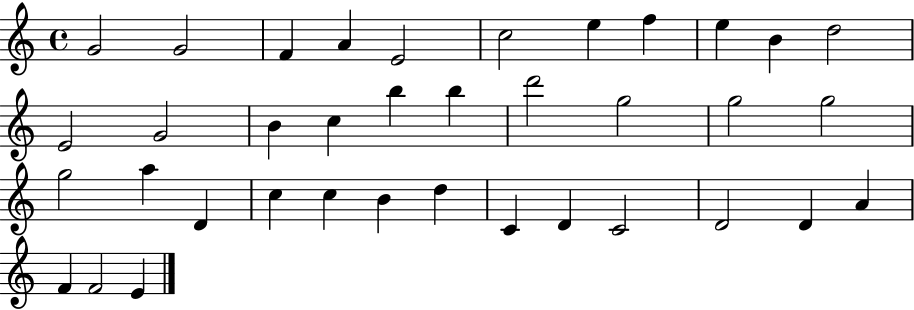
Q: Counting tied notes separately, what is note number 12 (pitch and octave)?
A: E4